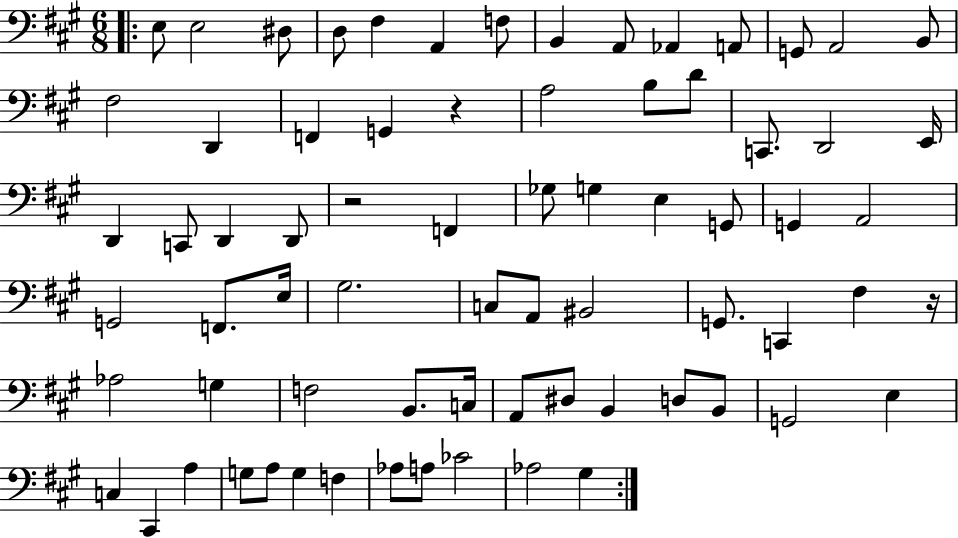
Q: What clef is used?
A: bass